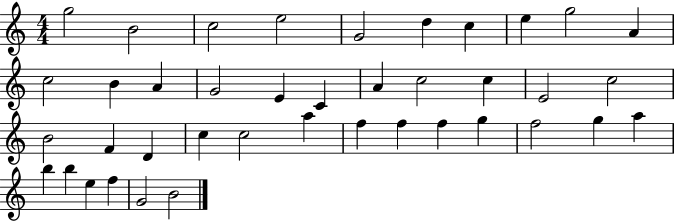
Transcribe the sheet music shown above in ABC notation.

X:1
T:
M:4/4
L:1/8
K:C
g4 B4 | c4 e4 | G4 d2 c2 | e2 g4 A2 |
c4 B2 A2 | G4 E2 C2 | A2 c4 c2 | E4 c4 |
B4 F2 D2 | c2 c4 a2 | f2 f2 f2 g2 | f4 g2 a2 |
b2 b2 e2 f2 | G4 B4 |]